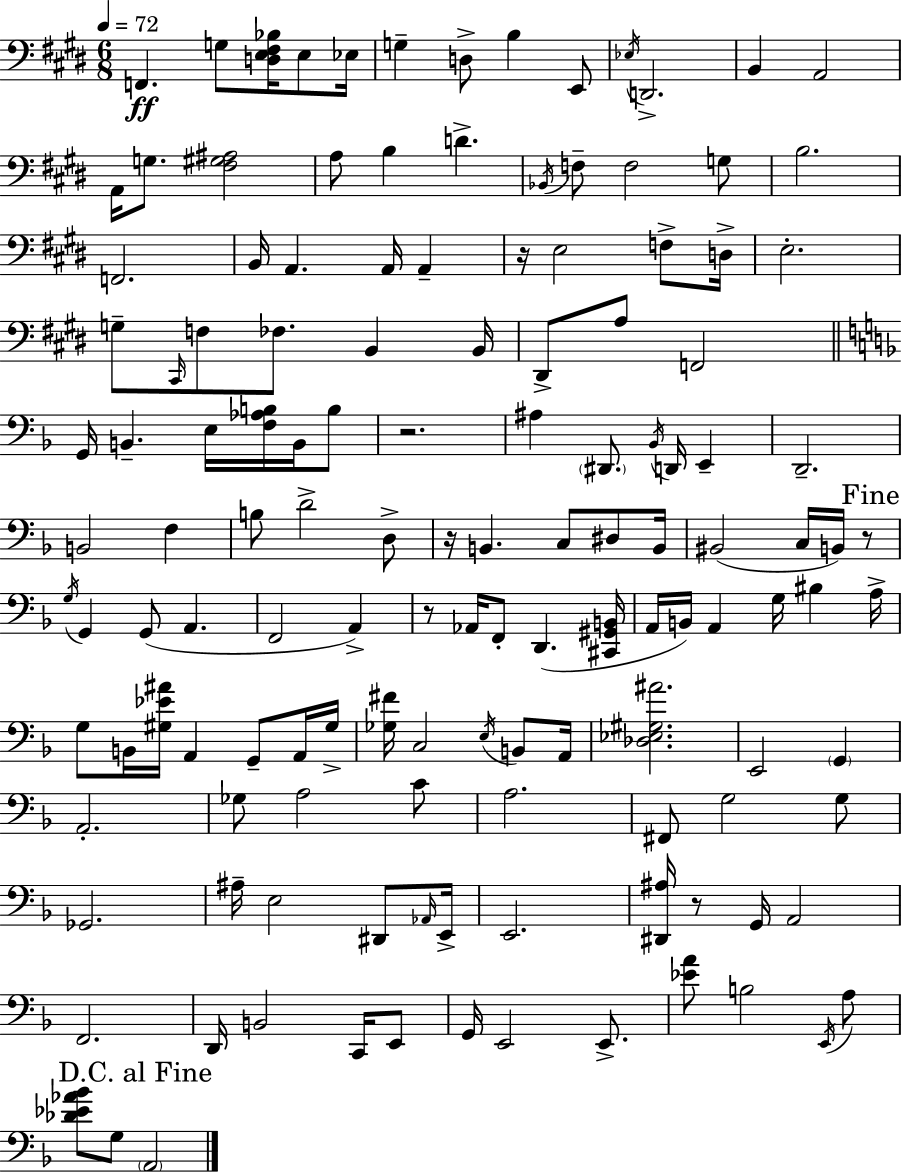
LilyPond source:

{
  \clef bass
  \numericTimeSignature
  \time 6/8
  \key e \major
  \tempo 4 = 72
  f,4.\ff g8 <d e fis bes>16 e8 ees16 | g4-- d8-> b4 e,8 | \acciaccatura { ees16 } d,2.-> | b,4 a,2 | \break a,16 g8. <fis gis ais>2 | a8 b4 d'4.-> | \acciaccatura { bes,16 } f8-- f2 g8 | b2. | \break f,2. | b,16 a,4. a,16 a,4-- | r16 e2 f8-> d16-> | e2.-. | \break g8-- \grace { cis,16 } f8 fes8. b,4 b,16 | dis,8-> a8 f,2 | \bar "||" \break \key f \major g,16 b,4.-- e16 <f aes b>16 b,16 b8 | r2. | ais4 \parenthesize dis,8. \acciaccatura { bes,16 } d,16 e,4-- | d,2.-- | \break b,2 f4 | b8 d'2-> d8-> | r16 b,4. c8 dis8 b,16 | bis,2( c16 b,16) r8 | \break \once \override Score.RehearsalMark.break-visibility = #begin-of-line-invisible \once \override Score.RehearsalMark.self-alignment-X = #RIGHT \mark "Fine" \acciaccatura { g16 } g,4 g,8( a,4. | f,2 a,4->) | r8 aes,16 f,8-. d,4.( <cis, gis, b,>16 | a,16 b,16) a,4 g16 bis4 a16-> | \break g8 b,16 <gis ees' ais'>16 a,4 g,8-- a,16 gis16-> | <ges fis'>16 c2 \acciaccatura { e16 } b,8 a,16 | <des ees gis ais'>2. | e,2 \parenthesize g,4 | \break a,2.-. | ges8 a2 c'8 | a2. | fis,8 g2 g8 | \break ges,2. | ais16-- e2 dis,8 \grace { aes,16 } e,16-> | e,2. | <dis, ais>16 r8 g,16 a,2 | \break f,2. | d,16 b,2 c,16 e,8 | g,16 e,2 e,8.-> | <ees' a'>8 b2 \acciaccatura { e,16 } a8 | \break <des' ees' aes' bes'>8 g8 \parenthesize a,2 | \once \override Score.RehearsalMark.break-visibility = #begin-of-line-invisible \once \override Score.RehearsalMark.self-alignment-X = #RIGHT \mark "D.C. al Fine" \bar "|."
}